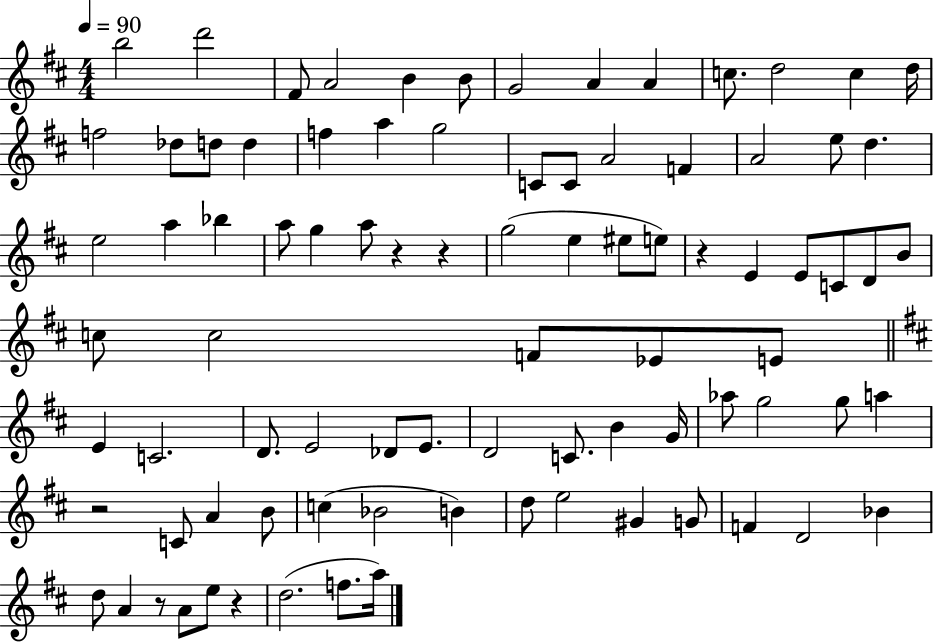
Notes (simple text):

B5/h D6/h F#4/e A4/h B4/q B4/e G4/h A4/q A4/q C5/e. D5/h C5/q D5/s F5/h Db5/e D5/e D5/q F5/q A5/q G5/h C4/e C4/e A4/h F4/q A4/h E5/e D5/q. E5/h A5/q Bb5/q A5/e G5/q A5/e R/q R/q G5/h E5/q E#5/e E5/e R/q E4/q E4/e C4/e D4/e B4/e C5/e C5/h F4/e Eb4/e E4/e E4/q C4/h. D4/e. E4/h Db4/e E4/e. D4/h C4/e. B4/q G4/s Ab5/e G5/h G5/e A5/q R/h C4/e A4/q B4/e C5/q Bb4/h B4/q D5/e E5/h G#4/q G4/e F4/q D4/h Bb4/q D5/e A4/q R/e A4/e E5/e R/q D5/h. F5/e. A5/s